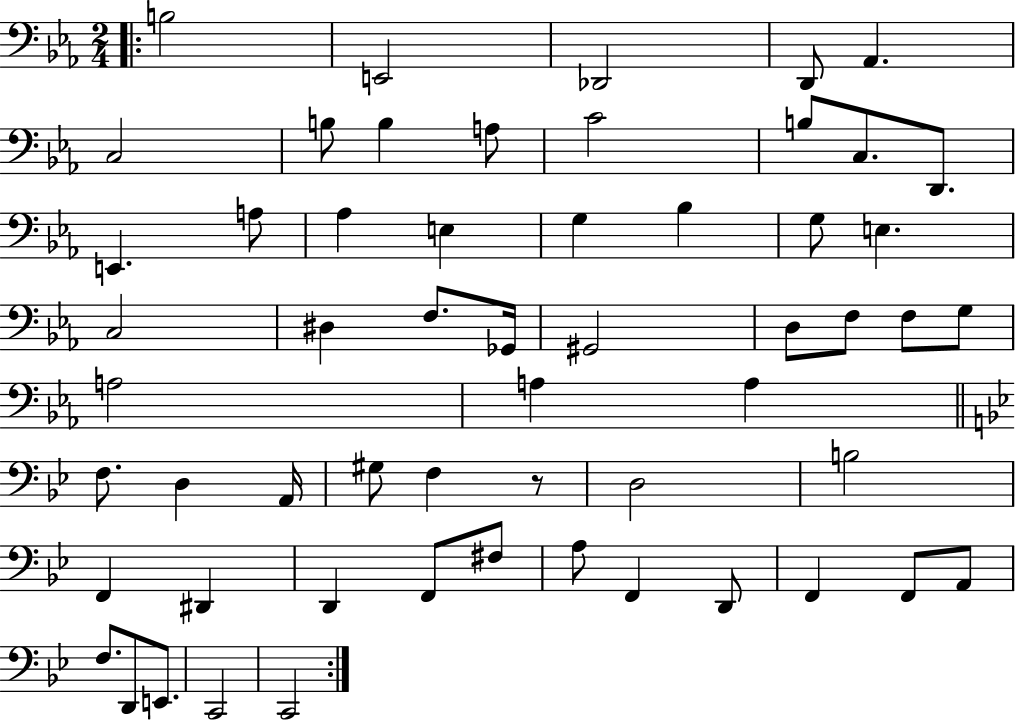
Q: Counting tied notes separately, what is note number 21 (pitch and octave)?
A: E3